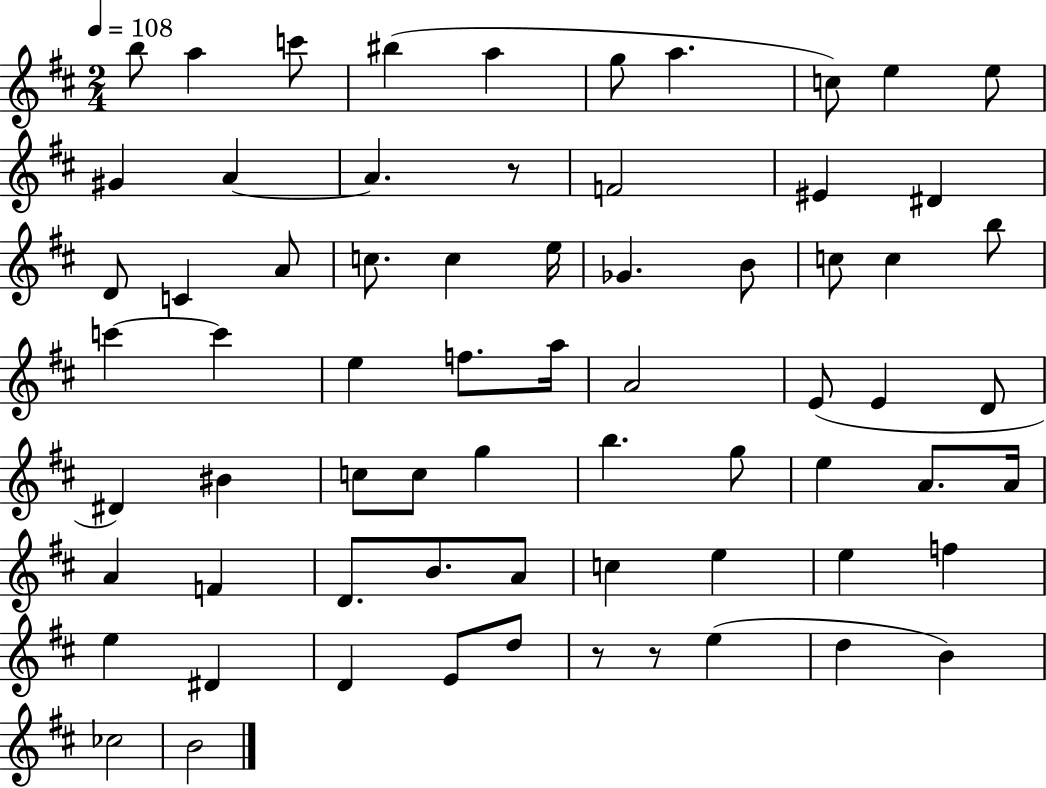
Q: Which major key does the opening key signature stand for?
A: D major